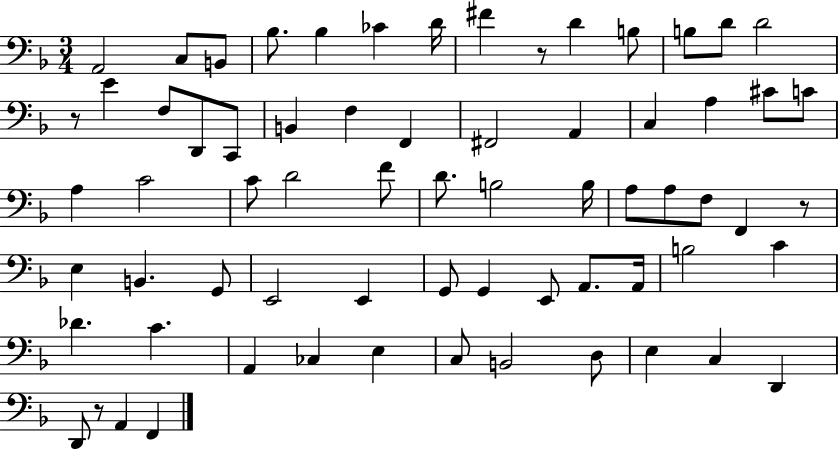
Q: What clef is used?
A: bass